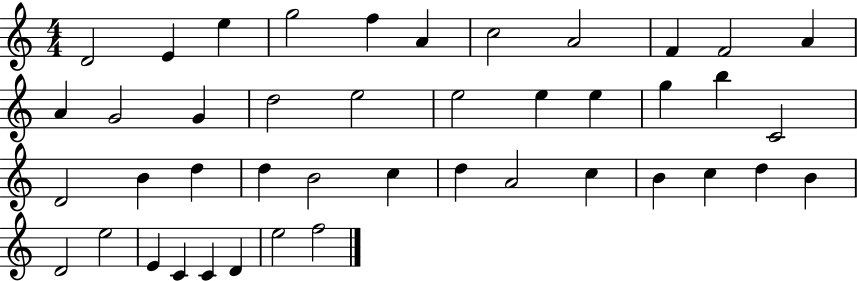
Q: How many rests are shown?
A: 0